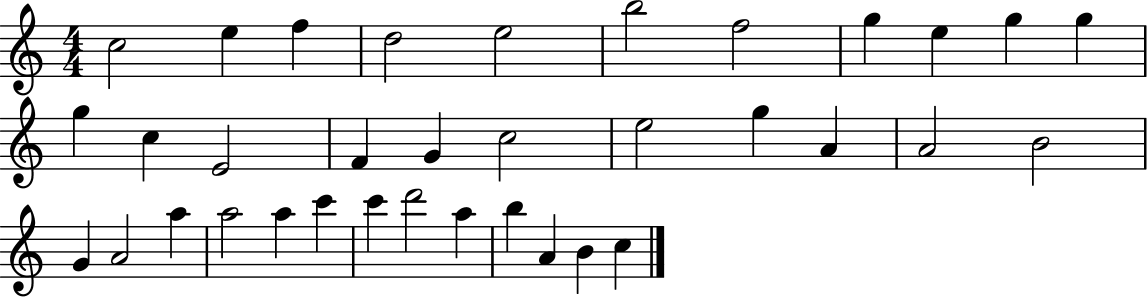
{
  \clef treble
  \numericTimeSignature
  \time 4/4
  \key c \major
  c''2 e''4 f''4 | d''2 e''2 | b''2 f''2 | g''4 e''4 g''4 g''4 | \break g''4 c''4 e'2 | f'4 g'4 c''2 | e''2 g''4 a'4 | a'2 b'2 | \break g'4 a'2 a''4 | a''2 a''4 c'''4 | c'''4 d'''2 a''4 | b''4 a'4 b'4 c''4 | \break \bar "|."
}